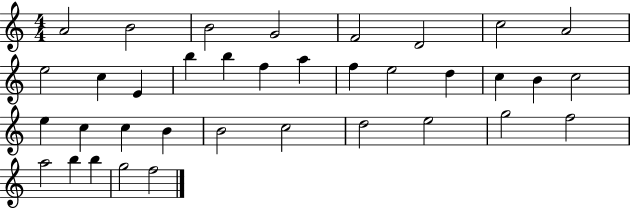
A4/h B4/h B4/h G4/h F4/h D4/h C5/h A4/h E5/h C5/q E4/q B5/q B5/q F5/q A5/q F5/q E5/h D5/q C5/q B4/q C5/h E5/q C5/q C5/q B4/q B4/h C5/h D5/h E5/h G5/h F5/h A5/h B5/q B5/q G5/h F5/h